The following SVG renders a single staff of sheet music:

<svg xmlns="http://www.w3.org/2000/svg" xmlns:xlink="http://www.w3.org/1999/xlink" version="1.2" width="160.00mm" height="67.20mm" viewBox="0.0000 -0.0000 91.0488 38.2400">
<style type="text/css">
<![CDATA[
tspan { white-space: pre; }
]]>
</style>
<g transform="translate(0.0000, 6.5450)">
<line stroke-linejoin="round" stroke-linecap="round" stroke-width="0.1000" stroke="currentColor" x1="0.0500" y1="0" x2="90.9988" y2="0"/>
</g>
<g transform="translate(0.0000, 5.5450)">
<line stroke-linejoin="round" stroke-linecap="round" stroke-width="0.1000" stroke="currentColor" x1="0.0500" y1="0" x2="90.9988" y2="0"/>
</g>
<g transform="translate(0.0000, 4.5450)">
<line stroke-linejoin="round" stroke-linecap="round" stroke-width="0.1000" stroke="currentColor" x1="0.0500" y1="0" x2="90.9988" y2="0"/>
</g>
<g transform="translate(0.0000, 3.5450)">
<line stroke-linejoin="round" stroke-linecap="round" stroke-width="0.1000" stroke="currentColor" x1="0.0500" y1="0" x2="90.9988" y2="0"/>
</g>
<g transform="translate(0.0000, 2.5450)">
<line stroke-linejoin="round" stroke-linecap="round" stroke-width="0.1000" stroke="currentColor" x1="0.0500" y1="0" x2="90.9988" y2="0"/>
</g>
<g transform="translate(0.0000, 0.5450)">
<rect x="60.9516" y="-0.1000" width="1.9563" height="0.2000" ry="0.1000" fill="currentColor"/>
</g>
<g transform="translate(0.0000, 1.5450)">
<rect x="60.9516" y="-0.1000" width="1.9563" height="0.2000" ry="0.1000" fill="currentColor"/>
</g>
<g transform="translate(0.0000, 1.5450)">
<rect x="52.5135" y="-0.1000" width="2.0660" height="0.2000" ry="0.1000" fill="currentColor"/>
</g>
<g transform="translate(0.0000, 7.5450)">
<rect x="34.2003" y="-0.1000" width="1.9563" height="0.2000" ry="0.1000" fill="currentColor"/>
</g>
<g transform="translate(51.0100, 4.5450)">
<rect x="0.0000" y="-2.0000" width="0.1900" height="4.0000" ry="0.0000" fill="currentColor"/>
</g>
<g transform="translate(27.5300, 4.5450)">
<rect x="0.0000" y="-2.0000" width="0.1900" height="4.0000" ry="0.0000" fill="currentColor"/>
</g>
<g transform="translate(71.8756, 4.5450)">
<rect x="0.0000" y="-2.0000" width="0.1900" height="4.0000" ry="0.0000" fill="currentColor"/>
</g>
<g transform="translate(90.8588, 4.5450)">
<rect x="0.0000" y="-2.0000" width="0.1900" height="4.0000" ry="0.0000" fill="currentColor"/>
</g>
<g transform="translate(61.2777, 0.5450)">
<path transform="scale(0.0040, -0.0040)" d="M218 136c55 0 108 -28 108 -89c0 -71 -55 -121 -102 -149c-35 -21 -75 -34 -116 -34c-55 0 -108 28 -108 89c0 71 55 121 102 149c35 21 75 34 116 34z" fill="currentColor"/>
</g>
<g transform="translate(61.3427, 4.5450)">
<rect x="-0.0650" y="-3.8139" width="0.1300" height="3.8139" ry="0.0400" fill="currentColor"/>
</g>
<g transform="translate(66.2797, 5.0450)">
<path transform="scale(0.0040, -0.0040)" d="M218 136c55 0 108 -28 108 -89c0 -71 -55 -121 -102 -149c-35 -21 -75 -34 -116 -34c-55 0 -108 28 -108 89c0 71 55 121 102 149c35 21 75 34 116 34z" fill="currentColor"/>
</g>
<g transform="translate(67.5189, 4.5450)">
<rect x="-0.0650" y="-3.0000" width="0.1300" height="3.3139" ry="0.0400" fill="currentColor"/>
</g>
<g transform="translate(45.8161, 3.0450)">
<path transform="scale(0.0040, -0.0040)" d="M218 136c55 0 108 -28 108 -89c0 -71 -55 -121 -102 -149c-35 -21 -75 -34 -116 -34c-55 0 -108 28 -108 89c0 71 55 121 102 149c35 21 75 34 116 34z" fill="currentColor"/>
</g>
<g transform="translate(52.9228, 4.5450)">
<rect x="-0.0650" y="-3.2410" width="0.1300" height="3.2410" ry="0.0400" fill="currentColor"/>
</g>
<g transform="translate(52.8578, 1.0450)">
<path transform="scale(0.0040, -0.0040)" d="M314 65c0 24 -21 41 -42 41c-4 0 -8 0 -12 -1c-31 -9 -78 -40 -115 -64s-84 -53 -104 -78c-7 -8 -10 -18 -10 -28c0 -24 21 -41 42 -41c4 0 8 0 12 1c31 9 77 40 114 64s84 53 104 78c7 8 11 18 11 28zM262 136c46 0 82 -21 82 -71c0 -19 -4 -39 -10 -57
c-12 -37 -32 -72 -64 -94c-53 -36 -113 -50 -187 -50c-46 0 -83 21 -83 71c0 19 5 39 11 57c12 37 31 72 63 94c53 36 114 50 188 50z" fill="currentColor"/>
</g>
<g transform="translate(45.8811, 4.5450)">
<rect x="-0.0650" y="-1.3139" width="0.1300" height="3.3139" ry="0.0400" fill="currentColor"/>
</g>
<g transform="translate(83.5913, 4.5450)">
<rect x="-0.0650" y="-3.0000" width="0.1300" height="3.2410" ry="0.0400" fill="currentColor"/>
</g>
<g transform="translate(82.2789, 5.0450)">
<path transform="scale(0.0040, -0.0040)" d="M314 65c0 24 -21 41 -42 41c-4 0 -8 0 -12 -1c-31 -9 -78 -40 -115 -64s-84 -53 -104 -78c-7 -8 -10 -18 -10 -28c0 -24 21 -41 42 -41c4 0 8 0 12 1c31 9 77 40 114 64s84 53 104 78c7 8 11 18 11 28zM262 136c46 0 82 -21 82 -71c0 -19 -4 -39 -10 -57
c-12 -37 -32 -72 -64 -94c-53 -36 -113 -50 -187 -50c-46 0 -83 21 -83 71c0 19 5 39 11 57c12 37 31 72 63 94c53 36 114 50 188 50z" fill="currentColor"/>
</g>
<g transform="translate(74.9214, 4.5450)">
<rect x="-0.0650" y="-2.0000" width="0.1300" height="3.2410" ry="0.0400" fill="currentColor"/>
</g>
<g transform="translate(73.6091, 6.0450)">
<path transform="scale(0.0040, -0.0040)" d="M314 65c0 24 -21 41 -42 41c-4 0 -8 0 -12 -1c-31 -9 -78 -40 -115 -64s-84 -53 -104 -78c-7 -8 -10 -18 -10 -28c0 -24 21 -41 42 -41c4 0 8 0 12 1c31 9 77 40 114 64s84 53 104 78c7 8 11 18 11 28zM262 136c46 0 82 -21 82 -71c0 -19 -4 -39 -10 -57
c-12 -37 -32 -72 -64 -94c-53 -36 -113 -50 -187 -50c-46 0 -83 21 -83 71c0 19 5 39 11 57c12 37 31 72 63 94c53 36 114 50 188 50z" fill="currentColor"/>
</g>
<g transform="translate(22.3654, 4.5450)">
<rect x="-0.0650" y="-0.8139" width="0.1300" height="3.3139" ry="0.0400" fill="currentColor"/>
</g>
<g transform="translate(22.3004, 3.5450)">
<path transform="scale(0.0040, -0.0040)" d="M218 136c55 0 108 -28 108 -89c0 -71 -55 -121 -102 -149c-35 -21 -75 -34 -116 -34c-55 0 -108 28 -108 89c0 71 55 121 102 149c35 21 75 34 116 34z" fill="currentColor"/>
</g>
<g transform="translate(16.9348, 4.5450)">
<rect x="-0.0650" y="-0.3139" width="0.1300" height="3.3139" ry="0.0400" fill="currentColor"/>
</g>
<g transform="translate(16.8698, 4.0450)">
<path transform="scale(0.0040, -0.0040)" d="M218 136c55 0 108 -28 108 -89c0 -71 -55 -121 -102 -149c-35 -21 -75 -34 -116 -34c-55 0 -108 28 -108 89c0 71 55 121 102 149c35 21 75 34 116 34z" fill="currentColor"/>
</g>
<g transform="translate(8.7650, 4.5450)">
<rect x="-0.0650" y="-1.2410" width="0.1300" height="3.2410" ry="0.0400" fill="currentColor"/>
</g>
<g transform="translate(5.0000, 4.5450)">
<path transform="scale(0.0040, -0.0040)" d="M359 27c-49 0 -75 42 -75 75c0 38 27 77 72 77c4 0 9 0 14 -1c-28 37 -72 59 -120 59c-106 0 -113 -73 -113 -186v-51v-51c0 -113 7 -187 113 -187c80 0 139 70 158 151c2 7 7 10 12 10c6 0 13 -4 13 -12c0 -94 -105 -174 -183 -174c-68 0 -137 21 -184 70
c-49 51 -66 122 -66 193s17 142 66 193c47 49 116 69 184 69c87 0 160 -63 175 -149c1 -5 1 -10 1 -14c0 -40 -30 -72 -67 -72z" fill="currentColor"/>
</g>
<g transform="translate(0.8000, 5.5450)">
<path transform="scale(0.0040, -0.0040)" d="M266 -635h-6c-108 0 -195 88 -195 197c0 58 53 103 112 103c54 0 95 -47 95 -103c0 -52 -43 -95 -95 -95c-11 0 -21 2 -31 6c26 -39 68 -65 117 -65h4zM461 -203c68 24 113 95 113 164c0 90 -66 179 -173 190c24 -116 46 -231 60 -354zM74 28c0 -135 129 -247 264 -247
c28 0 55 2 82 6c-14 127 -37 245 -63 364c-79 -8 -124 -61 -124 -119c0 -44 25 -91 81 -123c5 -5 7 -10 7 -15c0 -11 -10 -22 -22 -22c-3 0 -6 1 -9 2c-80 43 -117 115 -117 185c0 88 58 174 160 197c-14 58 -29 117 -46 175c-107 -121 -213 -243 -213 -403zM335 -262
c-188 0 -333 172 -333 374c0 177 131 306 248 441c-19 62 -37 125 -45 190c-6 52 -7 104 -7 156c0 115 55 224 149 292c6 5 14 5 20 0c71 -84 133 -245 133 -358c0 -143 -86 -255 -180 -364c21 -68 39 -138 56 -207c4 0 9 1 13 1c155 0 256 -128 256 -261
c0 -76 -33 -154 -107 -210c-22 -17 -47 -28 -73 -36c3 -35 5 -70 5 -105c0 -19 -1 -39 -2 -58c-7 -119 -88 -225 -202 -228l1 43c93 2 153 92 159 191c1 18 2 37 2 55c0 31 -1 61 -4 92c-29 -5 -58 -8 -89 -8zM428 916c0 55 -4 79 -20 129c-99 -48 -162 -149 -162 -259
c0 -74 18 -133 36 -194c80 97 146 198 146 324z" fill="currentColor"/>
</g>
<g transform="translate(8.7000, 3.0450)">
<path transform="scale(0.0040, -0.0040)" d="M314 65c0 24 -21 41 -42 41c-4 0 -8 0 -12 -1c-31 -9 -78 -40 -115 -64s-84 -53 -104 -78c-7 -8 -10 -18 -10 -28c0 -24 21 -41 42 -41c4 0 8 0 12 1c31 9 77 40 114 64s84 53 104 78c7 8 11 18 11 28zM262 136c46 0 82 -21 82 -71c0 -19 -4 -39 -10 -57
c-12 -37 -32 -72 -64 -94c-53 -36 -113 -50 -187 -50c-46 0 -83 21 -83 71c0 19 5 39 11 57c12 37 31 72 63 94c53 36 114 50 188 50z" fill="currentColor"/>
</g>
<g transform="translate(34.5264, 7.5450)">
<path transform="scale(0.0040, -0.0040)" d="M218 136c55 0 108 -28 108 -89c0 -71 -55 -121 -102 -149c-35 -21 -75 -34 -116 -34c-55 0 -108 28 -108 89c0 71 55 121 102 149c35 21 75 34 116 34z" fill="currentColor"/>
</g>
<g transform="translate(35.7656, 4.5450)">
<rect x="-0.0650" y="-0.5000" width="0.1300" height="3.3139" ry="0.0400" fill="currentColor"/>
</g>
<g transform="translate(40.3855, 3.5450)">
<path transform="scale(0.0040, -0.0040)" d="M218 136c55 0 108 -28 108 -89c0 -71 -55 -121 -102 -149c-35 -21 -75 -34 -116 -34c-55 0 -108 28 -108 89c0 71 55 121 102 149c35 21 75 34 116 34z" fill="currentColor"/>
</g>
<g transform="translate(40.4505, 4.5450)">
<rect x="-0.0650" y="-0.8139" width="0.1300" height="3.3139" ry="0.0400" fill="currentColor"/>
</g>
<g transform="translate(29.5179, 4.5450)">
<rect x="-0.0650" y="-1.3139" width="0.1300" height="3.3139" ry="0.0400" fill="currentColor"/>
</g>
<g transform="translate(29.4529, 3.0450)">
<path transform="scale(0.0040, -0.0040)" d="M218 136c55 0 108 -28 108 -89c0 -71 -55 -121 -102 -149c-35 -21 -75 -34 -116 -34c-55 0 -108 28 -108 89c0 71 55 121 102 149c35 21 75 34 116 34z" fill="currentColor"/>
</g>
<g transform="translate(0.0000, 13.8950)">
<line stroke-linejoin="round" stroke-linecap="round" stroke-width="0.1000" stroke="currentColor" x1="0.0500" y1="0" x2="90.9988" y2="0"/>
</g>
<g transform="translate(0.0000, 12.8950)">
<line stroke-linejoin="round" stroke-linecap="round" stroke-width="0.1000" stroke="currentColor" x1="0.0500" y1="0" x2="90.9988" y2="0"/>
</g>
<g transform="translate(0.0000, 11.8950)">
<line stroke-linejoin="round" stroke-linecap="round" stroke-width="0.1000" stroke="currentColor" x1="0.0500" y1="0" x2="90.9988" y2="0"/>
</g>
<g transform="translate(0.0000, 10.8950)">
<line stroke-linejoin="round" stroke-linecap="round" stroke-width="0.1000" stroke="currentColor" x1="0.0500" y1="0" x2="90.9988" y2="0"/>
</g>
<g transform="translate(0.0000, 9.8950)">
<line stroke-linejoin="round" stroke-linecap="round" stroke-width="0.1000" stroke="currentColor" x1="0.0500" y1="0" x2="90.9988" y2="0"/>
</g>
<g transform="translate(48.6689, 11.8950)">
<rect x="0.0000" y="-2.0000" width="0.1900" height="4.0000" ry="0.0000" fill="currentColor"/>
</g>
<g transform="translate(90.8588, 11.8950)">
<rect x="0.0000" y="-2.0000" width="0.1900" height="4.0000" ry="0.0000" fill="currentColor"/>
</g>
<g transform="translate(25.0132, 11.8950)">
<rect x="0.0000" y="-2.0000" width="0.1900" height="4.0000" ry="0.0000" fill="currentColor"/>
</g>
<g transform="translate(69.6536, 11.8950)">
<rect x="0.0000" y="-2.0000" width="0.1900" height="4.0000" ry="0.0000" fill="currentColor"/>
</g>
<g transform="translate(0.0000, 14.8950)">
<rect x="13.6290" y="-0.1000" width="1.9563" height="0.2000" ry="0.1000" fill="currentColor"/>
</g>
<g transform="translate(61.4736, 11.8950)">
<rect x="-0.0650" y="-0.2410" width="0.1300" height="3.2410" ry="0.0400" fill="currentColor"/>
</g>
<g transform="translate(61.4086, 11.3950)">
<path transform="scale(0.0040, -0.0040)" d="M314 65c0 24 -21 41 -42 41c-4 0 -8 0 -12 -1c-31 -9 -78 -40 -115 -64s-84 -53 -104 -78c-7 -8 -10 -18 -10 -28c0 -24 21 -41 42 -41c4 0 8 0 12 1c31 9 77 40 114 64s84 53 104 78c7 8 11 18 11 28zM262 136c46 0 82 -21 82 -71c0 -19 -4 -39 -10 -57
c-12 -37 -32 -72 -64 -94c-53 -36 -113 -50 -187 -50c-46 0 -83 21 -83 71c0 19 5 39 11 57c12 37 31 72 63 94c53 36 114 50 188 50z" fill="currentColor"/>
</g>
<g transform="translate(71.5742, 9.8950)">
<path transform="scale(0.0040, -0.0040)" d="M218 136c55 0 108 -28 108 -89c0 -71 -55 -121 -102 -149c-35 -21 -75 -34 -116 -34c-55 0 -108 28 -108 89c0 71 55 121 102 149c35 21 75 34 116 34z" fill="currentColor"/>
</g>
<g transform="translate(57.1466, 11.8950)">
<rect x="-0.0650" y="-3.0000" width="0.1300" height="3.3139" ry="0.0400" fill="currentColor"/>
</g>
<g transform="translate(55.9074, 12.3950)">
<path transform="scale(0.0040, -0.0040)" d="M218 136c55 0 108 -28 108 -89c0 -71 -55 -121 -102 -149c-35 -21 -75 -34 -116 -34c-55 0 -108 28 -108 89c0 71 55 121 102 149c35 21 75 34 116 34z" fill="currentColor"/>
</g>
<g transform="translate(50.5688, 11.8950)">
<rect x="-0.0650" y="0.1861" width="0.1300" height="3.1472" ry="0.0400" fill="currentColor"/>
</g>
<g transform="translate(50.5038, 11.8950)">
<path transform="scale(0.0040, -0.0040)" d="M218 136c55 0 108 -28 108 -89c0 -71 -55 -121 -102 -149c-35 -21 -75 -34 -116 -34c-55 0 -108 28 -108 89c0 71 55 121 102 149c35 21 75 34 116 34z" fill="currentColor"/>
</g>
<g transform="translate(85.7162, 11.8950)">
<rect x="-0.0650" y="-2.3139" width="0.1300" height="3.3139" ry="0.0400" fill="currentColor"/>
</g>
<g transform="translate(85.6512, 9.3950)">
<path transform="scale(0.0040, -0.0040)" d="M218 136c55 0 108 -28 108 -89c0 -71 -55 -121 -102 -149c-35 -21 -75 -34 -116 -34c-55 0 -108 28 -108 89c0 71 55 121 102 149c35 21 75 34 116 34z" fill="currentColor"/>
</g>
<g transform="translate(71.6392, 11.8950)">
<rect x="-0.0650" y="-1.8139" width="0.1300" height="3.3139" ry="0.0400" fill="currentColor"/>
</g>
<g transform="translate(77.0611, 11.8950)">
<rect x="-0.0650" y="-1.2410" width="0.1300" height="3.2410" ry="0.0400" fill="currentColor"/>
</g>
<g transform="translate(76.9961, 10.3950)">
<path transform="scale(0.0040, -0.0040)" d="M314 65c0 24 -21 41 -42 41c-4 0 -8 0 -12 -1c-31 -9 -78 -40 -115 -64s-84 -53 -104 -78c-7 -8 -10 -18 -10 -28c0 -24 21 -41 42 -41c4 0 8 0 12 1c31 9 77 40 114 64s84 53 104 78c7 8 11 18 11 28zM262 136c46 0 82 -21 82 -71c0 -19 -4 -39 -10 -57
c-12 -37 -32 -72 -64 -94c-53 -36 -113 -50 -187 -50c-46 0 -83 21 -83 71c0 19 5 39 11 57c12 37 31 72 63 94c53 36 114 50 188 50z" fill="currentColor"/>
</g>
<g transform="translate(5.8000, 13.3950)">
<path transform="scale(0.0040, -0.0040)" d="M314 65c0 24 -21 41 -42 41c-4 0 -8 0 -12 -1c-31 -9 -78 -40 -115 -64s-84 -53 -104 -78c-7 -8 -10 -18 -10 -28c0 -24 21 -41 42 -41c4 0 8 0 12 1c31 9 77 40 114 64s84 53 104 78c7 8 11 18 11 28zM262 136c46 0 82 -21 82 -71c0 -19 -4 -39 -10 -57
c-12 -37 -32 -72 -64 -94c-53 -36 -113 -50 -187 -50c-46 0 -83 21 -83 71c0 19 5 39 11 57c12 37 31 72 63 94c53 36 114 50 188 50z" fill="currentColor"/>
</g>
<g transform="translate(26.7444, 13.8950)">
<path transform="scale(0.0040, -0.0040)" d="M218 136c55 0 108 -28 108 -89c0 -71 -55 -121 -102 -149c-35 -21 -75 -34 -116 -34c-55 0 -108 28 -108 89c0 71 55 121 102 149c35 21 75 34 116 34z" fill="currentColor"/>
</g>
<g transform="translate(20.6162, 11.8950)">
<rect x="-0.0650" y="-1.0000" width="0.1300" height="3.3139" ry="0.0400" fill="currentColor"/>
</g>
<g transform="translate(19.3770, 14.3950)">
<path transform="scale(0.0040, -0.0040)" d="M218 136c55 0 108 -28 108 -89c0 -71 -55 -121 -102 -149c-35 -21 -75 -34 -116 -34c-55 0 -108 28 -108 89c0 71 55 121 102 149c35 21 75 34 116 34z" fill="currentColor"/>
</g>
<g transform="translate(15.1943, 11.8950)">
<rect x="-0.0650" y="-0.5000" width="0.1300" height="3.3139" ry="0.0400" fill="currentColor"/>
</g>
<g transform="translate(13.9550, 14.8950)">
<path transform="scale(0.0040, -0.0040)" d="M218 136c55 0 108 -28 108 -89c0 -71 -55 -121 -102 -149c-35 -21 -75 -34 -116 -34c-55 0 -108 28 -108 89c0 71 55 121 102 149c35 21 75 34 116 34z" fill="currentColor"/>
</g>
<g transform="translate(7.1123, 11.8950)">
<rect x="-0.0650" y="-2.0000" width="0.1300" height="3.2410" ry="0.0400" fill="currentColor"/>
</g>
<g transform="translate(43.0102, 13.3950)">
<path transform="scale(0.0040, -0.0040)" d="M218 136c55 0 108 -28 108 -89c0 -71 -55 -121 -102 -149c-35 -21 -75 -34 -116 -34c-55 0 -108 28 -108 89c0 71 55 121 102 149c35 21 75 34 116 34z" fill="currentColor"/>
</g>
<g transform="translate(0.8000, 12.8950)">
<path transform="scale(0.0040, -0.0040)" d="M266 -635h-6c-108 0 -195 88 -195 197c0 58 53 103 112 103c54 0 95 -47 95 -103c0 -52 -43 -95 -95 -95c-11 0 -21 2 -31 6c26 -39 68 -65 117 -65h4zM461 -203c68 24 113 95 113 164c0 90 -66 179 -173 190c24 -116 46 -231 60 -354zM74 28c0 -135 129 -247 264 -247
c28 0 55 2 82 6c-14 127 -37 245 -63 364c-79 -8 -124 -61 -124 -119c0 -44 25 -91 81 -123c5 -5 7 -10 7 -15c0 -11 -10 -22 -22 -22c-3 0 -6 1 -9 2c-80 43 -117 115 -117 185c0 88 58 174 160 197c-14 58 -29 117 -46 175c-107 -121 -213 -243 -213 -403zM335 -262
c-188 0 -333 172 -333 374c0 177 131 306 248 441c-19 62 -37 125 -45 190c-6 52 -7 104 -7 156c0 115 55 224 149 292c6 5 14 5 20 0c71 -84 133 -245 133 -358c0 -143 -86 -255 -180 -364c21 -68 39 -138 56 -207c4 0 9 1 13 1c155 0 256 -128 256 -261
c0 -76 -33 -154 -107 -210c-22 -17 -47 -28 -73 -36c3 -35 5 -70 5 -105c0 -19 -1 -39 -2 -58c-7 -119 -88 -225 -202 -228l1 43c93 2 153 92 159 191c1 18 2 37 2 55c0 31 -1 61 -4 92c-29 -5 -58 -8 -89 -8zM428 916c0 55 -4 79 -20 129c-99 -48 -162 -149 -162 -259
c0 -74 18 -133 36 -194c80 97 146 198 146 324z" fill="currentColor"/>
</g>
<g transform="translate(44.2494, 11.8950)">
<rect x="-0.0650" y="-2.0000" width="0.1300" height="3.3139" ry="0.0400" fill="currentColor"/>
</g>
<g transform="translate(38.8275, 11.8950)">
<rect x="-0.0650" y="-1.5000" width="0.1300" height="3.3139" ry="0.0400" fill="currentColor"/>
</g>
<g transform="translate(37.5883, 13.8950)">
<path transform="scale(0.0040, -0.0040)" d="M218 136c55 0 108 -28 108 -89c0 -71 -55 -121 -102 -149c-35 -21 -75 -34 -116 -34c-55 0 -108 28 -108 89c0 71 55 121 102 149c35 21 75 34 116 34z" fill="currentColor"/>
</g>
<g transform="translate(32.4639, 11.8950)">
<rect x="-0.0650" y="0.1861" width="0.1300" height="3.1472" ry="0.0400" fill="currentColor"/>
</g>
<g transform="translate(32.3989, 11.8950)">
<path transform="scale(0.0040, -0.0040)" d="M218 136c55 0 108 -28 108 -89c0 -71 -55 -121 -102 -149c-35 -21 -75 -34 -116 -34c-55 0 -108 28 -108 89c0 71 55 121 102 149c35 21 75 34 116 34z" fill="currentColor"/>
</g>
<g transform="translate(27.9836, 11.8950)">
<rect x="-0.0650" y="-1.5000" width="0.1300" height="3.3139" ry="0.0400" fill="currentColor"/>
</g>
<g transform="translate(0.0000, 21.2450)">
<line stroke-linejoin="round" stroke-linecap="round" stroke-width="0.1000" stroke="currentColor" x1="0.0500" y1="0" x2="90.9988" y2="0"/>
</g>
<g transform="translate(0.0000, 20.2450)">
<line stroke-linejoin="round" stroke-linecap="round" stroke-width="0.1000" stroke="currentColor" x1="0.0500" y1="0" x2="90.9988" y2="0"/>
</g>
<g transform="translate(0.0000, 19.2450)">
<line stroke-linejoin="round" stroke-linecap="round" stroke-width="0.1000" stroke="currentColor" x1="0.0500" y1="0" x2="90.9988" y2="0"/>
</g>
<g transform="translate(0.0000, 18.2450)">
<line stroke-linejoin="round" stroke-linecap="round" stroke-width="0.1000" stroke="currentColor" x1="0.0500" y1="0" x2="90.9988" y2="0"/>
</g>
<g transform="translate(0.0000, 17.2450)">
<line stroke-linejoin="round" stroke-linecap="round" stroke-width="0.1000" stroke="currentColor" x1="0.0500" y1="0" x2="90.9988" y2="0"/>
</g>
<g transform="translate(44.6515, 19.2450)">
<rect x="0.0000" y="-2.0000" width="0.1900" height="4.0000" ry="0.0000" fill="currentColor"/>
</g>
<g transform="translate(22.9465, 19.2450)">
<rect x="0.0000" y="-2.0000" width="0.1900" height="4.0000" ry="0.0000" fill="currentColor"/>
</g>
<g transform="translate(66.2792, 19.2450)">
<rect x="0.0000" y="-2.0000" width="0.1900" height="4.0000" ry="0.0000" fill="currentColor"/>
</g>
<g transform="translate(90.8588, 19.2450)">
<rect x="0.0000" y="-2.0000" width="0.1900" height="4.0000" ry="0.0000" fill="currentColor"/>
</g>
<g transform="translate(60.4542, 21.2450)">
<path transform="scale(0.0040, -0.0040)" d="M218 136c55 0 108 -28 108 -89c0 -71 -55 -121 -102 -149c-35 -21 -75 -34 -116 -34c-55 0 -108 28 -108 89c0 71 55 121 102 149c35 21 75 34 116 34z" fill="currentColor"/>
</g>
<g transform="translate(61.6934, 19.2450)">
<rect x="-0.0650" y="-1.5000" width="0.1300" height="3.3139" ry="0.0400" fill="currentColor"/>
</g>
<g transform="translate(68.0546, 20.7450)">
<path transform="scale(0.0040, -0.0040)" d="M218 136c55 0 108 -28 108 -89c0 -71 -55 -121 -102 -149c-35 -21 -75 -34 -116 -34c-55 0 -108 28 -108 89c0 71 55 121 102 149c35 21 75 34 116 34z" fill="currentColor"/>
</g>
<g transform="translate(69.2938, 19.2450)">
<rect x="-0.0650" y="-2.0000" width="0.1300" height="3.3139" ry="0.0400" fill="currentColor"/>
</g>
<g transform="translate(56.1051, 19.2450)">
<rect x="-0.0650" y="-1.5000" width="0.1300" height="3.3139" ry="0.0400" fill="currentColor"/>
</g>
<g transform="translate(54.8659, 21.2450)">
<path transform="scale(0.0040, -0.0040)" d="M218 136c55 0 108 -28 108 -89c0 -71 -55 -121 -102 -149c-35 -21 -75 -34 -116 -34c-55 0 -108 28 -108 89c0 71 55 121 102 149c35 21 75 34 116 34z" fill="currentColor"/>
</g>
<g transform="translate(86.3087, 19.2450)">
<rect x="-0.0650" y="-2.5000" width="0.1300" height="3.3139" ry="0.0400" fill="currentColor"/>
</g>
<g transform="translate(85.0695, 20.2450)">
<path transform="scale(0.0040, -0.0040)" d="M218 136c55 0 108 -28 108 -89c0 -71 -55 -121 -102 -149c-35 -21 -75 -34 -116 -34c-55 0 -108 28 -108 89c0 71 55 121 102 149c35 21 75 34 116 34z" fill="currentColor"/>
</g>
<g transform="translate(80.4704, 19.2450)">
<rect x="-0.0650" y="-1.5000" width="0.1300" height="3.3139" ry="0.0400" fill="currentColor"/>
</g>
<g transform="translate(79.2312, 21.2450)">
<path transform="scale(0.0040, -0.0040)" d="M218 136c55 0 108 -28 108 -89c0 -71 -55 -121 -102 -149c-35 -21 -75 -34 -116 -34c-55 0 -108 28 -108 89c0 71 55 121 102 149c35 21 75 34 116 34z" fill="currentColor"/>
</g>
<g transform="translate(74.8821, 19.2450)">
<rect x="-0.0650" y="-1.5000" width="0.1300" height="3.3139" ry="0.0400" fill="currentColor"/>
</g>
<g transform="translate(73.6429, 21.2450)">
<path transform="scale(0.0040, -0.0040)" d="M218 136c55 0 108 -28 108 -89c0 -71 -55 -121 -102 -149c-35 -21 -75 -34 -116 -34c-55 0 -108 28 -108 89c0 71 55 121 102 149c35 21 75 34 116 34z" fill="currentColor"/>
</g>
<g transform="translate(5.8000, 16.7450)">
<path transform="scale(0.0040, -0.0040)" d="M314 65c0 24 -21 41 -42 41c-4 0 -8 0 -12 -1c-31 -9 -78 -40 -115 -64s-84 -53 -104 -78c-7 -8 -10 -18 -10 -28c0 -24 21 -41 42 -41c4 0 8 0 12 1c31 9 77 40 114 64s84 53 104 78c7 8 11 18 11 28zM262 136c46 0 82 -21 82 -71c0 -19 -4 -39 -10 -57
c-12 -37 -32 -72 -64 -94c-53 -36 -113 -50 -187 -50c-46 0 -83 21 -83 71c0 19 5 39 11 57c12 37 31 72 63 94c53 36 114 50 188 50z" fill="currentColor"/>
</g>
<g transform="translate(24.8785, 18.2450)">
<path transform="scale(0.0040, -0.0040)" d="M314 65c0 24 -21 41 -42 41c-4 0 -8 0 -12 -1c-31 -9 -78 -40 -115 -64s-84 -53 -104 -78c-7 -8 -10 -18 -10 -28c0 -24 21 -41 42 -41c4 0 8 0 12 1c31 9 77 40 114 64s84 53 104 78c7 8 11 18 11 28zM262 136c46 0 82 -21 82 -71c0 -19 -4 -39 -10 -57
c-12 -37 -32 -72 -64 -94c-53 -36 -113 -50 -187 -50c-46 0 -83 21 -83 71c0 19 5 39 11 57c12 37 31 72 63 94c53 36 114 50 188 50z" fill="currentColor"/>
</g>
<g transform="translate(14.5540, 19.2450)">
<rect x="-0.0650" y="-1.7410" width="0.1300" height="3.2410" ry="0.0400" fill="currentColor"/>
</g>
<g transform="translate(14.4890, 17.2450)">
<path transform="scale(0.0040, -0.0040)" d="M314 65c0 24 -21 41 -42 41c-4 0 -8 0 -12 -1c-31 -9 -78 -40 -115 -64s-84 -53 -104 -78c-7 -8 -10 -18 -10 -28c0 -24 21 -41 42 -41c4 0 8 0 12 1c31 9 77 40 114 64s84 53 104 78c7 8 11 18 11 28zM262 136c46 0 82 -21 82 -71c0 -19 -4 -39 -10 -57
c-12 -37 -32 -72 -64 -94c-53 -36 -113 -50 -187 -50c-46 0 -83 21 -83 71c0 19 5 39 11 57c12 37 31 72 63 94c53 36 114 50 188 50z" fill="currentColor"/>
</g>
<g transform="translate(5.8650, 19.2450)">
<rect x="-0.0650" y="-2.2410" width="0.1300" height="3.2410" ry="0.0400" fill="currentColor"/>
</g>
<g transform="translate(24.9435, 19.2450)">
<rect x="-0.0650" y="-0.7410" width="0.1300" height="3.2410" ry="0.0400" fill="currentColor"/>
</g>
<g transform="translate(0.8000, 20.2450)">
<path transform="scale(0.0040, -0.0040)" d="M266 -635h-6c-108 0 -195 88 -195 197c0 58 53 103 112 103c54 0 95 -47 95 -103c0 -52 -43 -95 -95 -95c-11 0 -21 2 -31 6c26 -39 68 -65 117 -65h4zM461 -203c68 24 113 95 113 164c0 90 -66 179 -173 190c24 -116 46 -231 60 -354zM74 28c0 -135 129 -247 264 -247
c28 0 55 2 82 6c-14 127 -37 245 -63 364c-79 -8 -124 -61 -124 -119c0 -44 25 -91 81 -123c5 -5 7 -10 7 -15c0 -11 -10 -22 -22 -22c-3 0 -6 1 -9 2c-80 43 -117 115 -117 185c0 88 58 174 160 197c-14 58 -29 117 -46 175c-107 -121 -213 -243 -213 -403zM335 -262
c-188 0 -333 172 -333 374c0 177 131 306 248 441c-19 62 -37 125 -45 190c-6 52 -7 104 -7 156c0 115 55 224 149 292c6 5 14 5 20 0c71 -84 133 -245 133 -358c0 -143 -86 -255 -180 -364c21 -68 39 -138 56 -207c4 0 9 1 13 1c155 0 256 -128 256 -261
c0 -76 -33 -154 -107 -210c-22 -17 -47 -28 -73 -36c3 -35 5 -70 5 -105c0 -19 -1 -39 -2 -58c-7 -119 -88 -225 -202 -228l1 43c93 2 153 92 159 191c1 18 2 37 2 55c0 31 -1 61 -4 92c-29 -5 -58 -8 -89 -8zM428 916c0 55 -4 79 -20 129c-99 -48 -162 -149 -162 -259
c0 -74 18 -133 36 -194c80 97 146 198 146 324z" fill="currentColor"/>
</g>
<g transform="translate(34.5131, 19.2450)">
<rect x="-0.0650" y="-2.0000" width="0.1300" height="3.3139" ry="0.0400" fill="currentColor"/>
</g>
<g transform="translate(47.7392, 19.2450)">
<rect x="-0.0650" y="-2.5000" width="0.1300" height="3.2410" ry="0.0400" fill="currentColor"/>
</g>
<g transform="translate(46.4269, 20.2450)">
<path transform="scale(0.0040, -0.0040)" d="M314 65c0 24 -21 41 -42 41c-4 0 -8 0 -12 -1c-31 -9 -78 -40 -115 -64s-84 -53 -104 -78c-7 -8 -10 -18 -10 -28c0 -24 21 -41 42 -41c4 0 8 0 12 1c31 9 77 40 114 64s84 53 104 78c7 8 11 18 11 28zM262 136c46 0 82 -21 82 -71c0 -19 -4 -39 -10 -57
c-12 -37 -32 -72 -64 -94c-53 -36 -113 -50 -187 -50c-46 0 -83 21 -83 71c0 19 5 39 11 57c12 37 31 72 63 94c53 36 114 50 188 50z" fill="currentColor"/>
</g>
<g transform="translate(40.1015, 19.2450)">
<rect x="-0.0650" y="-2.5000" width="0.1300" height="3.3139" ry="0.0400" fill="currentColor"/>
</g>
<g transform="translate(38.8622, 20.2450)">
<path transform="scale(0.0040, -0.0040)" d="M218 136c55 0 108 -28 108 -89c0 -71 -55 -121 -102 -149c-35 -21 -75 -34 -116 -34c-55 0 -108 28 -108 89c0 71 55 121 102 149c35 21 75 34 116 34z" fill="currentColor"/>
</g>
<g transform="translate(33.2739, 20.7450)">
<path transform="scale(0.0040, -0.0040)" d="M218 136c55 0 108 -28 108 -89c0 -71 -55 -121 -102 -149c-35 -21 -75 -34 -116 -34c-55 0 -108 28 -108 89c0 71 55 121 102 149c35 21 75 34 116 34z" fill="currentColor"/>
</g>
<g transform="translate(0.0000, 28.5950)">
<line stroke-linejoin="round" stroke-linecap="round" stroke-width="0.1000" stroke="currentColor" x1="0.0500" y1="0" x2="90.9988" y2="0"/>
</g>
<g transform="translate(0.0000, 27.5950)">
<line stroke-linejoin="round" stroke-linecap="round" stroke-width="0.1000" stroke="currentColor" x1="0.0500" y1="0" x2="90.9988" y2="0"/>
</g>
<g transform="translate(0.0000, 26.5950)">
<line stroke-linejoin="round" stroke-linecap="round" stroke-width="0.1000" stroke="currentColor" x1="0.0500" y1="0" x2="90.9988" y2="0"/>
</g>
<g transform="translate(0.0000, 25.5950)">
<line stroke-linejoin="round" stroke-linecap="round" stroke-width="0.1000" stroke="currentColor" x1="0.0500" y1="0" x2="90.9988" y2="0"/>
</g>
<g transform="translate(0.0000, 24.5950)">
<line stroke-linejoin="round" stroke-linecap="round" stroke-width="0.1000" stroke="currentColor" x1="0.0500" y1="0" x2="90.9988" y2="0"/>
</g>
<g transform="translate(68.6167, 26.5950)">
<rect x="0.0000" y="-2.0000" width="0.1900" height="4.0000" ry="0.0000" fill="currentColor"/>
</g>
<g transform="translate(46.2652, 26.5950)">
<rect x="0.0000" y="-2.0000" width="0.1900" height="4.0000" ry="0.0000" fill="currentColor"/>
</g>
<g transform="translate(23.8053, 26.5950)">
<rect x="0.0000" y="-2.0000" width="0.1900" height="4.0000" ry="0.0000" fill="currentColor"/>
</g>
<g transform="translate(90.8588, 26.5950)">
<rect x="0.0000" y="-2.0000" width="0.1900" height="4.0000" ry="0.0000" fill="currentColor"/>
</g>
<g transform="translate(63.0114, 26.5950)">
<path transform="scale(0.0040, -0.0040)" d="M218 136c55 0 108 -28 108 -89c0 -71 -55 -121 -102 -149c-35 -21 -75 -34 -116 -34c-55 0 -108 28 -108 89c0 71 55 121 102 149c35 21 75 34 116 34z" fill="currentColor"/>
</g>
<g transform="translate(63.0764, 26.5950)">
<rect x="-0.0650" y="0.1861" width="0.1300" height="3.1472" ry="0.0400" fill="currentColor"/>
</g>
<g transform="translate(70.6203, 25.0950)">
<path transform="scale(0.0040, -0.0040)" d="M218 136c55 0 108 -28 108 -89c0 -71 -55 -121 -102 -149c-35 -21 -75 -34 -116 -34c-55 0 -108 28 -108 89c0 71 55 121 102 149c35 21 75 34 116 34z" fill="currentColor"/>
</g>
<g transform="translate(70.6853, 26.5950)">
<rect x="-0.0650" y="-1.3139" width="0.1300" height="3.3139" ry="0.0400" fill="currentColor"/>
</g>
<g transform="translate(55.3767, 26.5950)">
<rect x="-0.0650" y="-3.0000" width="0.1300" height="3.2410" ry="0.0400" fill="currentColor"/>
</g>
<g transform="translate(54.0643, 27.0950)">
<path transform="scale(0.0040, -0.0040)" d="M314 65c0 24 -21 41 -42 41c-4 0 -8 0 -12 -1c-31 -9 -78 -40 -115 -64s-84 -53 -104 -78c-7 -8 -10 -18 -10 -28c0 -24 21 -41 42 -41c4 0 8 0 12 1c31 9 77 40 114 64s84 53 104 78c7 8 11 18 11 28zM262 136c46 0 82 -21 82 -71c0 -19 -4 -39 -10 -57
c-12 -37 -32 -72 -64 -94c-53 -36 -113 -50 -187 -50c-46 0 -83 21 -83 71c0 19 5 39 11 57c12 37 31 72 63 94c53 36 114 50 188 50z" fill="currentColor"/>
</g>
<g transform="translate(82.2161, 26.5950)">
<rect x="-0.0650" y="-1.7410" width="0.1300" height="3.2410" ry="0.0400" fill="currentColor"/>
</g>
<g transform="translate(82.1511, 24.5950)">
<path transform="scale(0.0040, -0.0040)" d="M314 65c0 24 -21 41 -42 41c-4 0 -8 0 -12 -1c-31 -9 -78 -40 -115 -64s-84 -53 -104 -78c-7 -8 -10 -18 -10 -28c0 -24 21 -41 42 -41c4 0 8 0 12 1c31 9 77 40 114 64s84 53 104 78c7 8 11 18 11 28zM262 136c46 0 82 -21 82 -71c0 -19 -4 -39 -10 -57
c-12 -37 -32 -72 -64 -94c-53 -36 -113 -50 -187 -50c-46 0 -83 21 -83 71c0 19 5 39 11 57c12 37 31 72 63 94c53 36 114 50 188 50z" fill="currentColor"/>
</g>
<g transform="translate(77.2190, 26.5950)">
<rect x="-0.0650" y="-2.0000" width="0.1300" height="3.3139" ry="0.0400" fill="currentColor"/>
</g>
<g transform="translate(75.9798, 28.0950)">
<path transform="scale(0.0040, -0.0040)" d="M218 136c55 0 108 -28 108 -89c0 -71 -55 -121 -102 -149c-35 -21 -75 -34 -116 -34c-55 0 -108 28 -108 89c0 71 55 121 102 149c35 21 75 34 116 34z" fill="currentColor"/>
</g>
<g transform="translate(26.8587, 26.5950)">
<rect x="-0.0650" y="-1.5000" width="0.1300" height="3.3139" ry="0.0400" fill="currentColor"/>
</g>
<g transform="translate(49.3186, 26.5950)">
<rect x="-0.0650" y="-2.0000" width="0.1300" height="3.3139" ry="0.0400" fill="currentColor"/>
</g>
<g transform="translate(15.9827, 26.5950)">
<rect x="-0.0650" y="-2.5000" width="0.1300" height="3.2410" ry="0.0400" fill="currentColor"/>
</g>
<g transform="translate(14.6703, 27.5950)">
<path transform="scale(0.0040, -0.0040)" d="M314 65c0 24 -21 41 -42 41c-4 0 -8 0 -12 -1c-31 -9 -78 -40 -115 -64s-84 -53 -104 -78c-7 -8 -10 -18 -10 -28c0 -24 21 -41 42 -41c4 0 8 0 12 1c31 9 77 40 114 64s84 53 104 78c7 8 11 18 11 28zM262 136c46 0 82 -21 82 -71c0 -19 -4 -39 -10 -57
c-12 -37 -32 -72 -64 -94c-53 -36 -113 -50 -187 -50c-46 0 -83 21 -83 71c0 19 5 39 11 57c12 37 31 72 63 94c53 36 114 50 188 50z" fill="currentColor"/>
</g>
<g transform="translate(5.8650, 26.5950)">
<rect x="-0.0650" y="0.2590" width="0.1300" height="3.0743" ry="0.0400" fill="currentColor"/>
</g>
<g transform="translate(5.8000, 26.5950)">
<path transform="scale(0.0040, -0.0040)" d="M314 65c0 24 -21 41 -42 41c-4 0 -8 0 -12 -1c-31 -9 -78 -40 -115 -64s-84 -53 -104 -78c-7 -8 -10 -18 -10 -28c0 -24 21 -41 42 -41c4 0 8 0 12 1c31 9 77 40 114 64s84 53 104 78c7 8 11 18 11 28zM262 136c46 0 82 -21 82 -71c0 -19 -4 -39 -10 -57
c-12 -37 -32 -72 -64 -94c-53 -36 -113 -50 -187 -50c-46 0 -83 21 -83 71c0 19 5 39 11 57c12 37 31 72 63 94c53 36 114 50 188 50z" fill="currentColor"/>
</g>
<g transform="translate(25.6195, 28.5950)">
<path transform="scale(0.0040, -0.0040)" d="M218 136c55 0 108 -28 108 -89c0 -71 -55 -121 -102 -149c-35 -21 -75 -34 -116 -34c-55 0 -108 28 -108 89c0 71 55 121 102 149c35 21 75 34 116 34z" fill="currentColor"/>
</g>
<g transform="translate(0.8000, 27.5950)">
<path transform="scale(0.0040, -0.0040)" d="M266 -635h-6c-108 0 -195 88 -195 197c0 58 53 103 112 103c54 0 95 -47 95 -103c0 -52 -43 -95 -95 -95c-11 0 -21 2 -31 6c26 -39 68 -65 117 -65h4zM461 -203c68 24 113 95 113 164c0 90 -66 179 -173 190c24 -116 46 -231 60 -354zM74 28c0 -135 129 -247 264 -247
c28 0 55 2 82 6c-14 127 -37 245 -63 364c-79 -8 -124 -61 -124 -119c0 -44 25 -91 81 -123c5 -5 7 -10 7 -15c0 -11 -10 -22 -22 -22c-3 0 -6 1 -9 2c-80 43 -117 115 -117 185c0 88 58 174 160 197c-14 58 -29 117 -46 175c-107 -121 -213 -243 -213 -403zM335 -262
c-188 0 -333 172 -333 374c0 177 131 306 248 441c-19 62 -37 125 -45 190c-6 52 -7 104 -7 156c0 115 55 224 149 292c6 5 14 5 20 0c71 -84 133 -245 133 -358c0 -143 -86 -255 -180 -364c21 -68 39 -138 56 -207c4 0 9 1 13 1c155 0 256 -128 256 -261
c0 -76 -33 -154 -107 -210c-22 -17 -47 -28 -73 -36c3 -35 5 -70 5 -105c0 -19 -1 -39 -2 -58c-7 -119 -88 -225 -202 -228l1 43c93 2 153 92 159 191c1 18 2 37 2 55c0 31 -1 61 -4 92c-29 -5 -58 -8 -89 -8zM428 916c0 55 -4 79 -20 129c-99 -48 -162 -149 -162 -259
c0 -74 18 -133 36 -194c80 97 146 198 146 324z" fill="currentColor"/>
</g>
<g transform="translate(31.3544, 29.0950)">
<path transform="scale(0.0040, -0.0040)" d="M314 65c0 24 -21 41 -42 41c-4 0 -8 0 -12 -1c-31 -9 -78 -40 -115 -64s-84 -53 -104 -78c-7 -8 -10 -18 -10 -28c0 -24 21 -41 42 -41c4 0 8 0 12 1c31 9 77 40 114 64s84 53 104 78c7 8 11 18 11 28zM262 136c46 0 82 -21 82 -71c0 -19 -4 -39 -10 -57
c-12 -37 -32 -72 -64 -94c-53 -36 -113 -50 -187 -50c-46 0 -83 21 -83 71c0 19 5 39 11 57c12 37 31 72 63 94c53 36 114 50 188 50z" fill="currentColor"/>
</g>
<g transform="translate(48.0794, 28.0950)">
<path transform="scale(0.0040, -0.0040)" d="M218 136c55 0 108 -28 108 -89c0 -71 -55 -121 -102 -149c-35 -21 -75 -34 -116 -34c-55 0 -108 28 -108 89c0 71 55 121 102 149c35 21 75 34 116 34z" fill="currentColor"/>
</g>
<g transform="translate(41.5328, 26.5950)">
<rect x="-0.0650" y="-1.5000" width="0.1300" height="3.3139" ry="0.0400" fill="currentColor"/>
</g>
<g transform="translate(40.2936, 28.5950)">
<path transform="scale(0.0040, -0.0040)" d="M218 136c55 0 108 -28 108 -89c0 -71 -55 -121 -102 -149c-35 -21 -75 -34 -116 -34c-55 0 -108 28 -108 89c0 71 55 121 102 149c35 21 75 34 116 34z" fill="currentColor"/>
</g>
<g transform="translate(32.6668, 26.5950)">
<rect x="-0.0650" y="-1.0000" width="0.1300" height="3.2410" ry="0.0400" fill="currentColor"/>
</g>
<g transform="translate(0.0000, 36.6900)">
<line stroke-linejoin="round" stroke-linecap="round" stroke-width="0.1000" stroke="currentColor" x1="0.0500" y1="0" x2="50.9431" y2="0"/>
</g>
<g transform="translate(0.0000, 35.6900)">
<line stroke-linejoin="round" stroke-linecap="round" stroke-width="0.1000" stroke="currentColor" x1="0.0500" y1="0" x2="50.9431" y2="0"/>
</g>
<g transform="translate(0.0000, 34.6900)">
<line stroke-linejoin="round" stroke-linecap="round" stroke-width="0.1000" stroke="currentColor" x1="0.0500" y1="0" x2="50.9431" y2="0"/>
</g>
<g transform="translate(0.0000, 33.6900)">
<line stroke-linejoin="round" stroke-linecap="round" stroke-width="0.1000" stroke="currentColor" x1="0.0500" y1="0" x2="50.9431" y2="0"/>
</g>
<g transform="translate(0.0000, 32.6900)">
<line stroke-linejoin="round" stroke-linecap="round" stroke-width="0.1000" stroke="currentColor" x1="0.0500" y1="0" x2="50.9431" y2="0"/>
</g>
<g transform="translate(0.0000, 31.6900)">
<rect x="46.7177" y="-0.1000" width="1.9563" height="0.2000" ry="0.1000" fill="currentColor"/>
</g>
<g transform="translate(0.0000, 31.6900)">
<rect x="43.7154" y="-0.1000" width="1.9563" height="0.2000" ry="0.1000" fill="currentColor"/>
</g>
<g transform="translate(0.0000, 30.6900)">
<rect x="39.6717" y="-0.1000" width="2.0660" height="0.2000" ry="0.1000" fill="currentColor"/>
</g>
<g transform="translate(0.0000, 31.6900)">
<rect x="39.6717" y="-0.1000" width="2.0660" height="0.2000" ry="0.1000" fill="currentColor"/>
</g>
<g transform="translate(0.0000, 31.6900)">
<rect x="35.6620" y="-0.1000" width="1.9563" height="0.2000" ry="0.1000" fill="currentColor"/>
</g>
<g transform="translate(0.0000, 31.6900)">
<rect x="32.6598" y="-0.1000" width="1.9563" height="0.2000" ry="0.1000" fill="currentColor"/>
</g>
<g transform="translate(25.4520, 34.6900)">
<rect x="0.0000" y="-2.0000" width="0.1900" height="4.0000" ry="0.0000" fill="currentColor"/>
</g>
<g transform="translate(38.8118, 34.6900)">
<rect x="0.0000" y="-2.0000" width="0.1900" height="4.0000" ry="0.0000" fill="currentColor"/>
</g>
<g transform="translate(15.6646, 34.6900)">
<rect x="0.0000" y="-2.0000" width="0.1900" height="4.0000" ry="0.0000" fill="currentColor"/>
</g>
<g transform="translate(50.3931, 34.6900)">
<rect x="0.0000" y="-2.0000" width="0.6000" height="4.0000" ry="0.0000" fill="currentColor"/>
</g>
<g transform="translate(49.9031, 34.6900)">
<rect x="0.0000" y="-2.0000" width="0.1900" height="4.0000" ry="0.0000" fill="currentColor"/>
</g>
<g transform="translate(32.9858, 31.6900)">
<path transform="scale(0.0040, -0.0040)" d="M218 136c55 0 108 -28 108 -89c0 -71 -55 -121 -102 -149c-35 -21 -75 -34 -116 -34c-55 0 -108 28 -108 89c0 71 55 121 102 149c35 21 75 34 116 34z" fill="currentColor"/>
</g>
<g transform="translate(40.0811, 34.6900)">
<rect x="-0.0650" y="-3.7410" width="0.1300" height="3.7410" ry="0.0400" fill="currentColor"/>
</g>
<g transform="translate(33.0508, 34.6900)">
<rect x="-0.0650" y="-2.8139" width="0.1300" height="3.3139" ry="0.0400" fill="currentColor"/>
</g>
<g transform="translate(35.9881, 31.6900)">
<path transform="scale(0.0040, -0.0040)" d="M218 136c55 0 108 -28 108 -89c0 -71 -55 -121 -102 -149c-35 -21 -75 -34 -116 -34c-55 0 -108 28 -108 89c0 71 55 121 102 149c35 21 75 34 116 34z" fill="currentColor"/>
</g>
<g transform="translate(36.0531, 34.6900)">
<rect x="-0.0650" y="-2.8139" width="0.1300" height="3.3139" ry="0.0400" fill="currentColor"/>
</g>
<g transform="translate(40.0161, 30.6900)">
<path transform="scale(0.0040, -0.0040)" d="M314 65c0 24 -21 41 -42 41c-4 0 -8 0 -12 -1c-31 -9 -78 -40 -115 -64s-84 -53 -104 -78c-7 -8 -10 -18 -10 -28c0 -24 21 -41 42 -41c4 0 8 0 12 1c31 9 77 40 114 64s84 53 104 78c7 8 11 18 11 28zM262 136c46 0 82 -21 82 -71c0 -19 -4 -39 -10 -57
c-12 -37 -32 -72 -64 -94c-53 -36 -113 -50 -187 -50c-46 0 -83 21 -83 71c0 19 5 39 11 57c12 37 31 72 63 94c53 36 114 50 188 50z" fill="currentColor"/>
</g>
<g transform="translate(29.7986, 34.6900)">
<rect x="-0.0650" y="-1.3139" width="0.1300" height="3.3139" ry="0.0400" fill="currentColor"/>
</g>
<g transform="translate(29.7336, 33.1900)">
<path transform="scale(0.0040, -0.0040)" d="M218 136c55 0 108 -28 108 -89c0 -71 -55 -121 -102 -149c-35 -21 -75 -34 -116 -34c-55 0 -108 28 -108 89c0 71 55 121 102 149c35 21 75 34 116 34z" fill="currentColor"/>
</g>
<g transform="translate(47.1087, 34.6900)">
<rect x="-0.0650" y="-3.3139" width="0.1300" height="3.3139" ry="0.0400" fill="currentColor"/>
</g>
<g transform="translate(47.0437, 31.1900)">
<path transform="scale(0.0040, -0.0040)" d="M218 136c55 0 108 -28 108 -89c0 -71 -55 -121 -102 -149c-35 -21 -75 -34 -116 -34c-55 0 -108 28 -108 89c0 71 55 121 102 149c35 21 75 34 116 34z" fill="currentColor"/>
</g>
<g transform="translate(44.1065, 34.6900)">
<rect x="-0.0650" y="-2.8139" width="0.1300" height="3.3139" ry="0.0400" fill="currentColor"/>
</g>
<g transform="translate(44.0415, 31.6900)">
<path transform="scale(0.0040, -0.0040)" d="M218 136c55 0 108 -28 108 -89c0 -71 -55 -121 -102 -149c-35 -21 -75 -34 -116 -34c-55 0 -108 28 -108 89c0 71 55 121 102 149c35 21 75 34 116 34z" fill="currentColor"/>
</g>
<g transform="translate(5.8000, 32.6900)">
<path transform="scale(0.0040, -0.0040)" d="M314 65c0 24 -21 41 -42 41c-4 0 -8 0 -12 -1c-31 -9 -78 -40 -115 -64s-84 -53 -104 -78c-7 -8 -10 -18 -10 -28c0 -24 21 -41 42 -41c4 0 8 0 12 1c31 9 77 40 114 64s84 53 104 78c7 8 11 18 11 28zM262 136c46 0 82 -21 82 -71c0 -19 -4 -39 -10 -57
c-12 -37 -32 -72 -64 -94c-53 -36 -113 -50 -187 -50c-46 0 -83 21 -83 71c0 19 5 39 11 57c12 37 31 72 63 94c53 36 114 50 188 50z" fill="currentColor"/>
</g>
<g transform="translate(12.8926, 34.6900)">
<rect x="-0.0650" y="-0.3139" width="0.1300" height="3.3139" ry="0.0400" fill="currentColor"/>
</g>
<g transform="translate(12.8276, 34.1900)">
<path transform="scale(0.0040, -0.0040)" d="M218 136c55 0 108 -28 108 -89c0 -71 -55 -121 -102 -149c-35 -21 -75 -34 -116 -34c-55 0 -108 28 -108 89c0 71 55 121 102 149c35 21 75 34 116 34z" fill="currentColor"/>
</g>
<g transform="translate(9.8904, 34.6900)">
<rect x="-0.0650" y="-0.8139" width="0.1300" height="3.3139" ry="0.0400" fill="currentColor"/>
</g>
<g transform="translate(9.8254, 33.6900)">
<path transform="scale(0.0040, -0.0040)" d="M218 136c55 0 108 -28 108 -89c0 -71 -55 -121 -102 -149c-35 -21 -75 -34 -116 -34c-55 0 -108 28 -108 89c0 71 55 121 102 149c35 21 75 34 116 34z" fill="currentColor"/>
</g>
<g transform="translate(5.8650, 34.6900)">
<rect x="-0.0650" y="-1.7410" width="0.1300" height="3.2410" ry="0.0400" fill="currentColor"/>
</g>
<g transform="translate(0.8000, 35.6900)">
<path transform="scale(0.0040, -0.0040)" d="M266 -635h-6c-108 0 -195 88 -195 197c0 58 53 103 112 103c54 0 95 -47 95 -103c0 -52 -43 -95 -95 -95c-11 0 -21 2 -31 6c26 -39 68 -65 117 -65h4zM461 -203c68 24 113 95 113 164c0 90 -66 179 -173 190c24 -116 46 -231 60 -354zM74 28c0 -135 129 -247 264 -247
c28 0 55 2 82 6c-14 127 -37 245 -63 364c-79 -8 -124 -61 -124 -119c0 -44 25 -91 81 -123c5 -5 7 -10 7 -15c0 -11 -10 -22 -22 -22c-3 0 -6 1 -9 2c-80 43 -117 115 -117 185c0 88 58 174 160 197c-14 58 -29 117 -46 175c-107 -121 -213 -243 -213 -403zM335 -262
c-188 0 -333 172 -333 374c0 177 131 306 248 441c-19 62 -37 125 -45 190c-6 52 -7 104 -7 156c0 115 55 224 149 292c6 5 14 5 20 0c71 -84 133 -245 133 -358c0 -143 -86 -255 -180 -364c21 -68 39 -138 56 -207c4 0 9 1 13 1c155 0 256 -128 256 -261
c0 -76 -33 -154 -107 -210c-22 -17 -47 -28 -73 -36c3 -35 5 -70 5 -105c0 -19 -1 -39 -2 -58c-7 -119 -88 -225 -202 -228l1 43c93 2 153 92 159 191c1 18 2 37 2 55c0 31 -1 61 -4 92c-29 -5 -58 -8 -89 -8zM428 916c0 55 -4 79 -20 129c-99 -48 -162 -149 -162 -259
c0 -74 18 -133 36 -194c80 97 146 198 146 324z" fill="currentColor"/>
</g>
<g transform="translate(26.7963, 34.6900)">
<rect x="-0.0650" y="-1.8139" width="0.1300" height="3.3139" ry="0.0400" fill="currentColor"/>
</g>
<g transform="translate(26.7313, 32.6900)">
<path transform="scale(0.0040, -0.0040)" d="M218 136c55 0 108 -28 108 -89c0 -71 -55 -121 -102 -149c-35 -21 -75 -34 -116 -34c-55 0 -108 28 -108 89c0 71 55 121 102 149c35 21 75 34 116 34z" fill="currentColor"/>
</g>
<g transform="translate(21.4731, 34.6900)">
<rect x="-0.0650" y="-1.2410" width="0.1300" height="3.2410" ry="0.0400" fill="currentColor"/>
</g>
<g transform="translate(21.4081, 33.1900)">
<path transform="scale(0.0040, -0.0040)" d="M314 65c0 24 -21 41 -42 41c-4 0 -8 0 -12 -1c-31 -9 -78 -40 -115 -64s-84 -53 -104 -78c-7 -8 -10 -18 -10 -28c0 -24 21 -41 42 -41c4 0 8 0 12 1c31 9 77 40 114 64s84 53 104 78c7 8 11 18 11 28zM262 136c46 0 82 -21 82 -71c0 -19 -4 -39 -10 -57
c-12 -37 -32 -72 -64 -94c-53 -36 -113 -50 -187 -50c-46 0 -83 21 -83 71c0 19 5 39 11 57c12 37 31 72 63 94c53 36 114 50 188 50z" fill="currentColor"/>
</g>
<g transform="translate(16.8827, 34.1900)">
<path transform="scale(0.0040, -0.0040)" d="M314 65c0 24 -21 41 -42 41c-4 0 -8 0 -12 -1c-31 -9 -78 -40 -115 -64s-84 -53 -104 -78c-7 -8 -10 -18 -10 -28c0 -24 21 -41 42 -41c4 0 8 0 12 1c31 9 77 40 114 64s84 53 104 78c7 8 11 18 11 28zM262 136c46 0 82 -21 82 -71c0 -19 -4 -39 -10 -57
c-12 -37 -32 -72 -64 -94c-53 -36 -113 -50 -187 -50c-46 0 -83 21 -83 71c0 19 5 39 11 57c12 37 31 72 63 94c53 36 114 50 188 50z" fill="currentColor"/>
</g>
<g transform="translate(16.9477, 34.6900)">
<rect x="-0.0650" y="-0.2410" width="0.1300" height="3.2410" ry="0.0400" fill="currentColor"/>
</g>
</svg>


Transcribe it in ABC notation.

X:1
T:
M:C
L:1/8
K:C
e4 c2 d2 | e2 C2 d2 e2 | b4 c'2 A2 | F4 A4 |
F4 C2 D2 | E2 B2 E2 F2 | B2 A2 c4 | f2 e4 g2 |
g4 f4 | d4 F2 G2 | G4 E2 E2 | F2 E2 E2 G2 |
B4 G4 | E2 D4 E2 | F2 A4 B2 | e2 F2 f4 |
f4 d2 c2 | c4 e4 | f2 e2 a2 a2 | c'4 a2 b2 |]